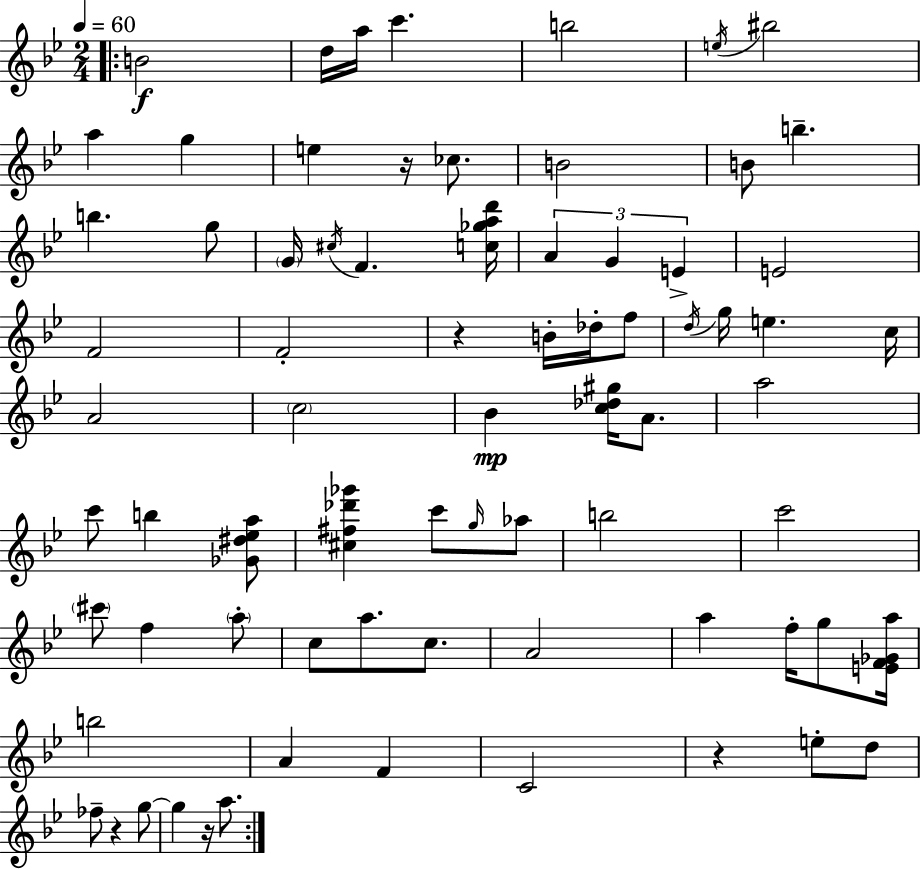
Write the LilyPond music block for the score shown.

{
  \clef treble
  \numericTimeSignature
  \time 2/4
  \key g \minor
  \tempo 4 = 60
  \repeat volta 2 { \bar ".|:" b'2\f | d''16 a''16 c'''4. | b''2 | \acciaccatura { e''16 } bis''2 | \break a''4 g''4 | e''4 r16 ces''8. | b'2 | b'8 b''4.-- | \break b''4. g''8 | \parenthesize g'16 \acciaccatura { cis''16 } f'4. <c'' ges'' a'' d'''>16 | \tuplet 3/2 { a'4 g'4 e'4-> } | e'2 | \break f'2 | f'2-. | r4 b'16-. des''16-. f''8 | \acciaccatura { d''16 } g''16 e''4. c''16 | \break a'2 | \parenthesize c''2 | bes'4\mp <c'' des'' gis''>16 a'8. | a''2 | \break c'''8 b''4 <ges' dis'' ees'' a''>8 | <cis'' fis'' des''' ges'''>4 c'''8 \grace { g''16 } aes''8 | b''2 | c'''2 | \break \parenthesize cis'''8 f''4 \parenthesize a''8-. | c''8 a''8. c''8. | a'2 | a''4 f''16-. g''8 <e' f' ges' a''>16 | \break b''2 | a'4 f'4 | c'2 | r4 e''8-. d''8 | \break fes''8-- r4 g''8~ | g''4 r16 a''8. | }
}